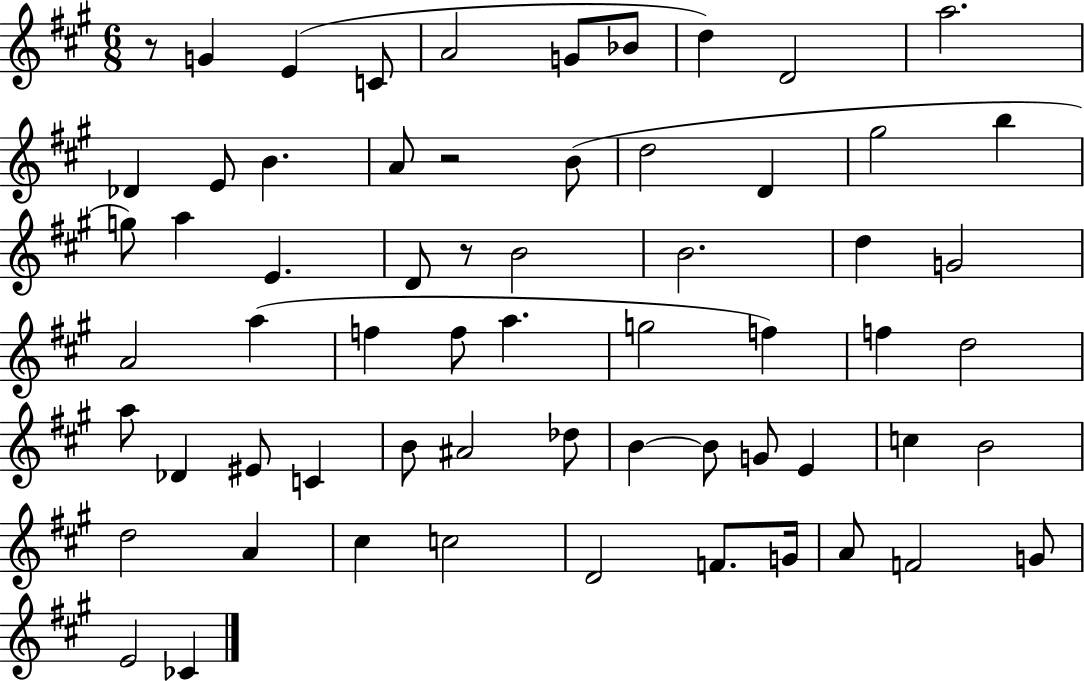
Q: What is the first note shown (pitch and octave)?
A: G4